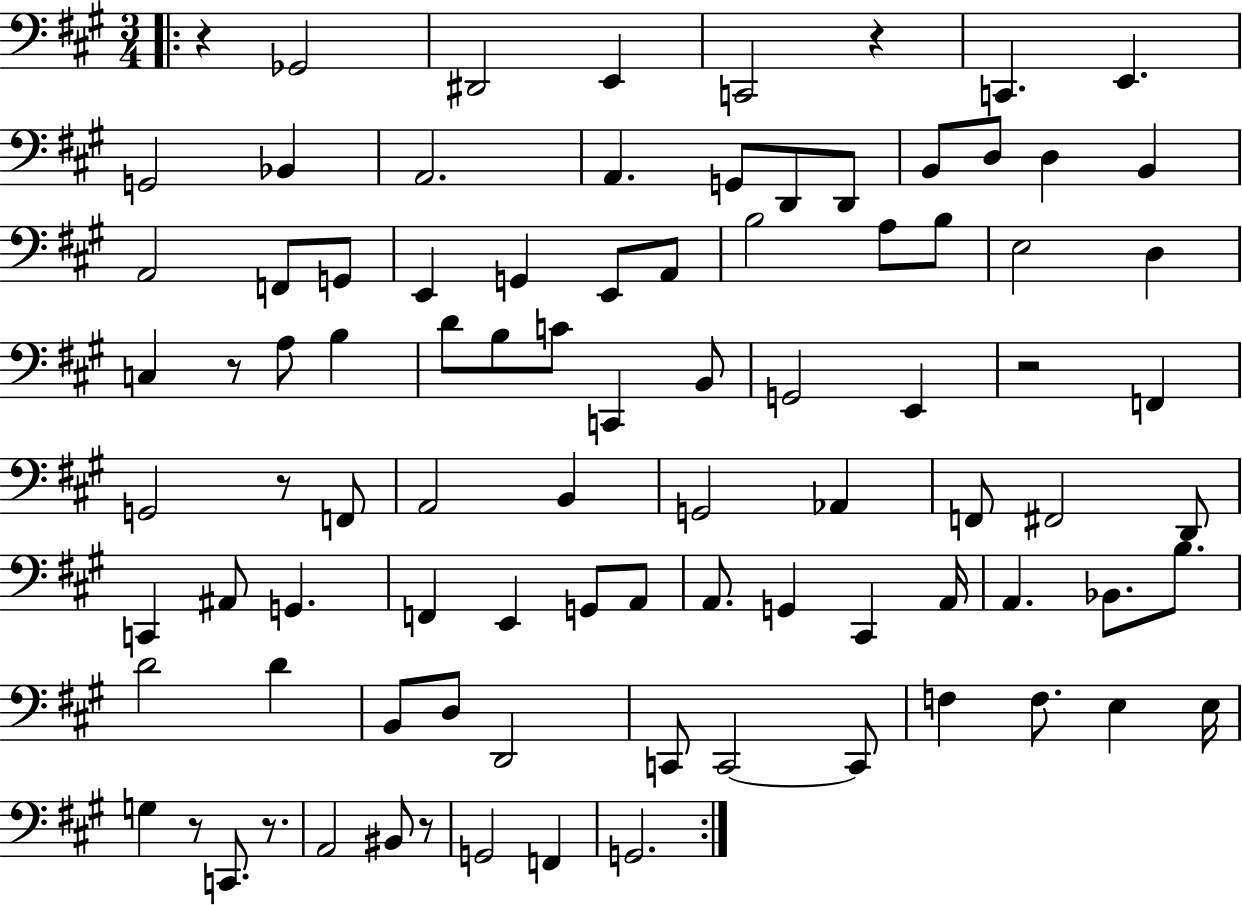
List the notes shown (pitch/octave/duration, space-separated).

R/q Gb2/h D#2/h E2/q C2/h R/q C2/q. E2/q. G2/h Bb2/q A2/h. A2/q. G2/e D2/e D2/e B2/e D3/e D3/q B2/q A2/h F2/e G2/e E2/q G2/q E2/e A2/e B3/h A3/e B3/e E3/h D3/q C3/q R/e A3/e B3/q D4/e B3/e C4/e C2/q B2/e G2/h E2/q R/h F2/q G2/h R/e F2/e A2/h B2/q G2/h Ab2/q F2/e F#2/h D2/e C2/q A#2/e G2/q. F2/q E2/q G2/e A2/e A2/e. G2/q C#2/q A2/s A2/q. Bb2/e. B3/e. D4/h D4/q B2/e D3/e D2/h C2/e C2/h C2/e F3/q F3/e. E3/q E3/s G3/q R/e C2/e. R/e. A2/h B#2/e R/e G2/h F2/q G2/h.